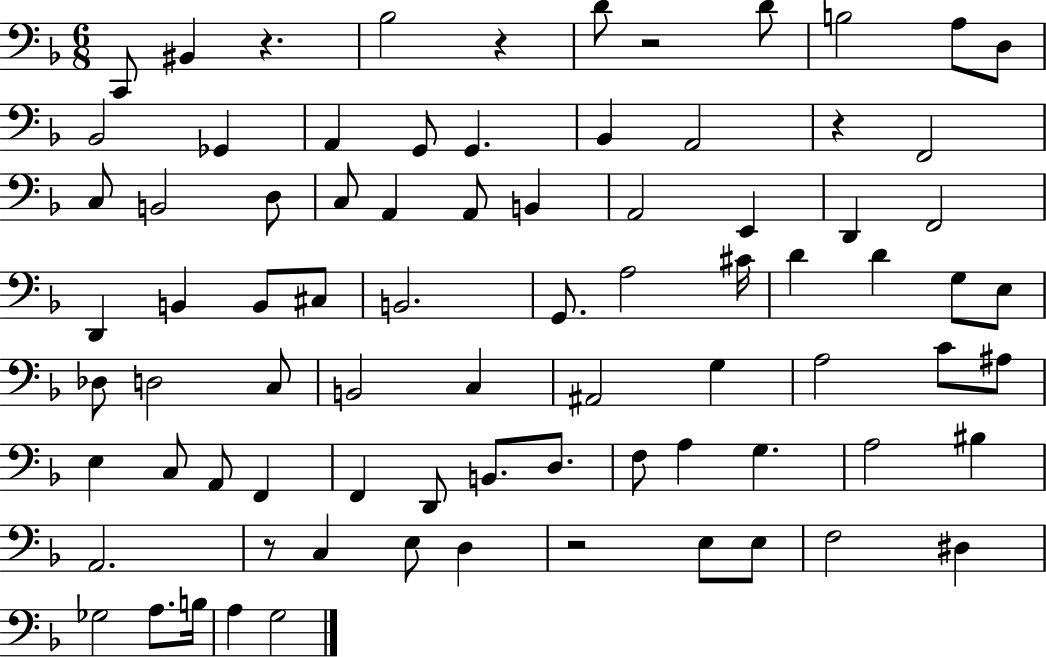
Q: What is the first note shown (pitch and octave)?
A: C2